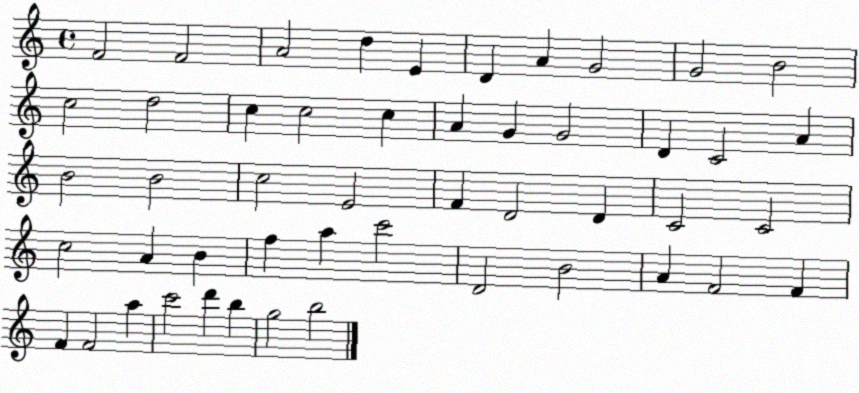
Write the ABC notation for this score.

X:1
T:
M:C
L:1/8
K:C
F4 F4 | A4 d2 E2 | D2 A2 G4 | G4 B4 |
c4 d4 | c2 c4 c2 | A2 G2 G4 | D2 C4 A2 |
B4 B4 | c4 E4 | F2 D4 D2 | C4 C4 |
c4 A2 B2 | f2 a2 c'4 | D4 B4 | A2 F4 F2 |
F2 F4 a2 | c'4 d'2 b2 | g4 b4 |]